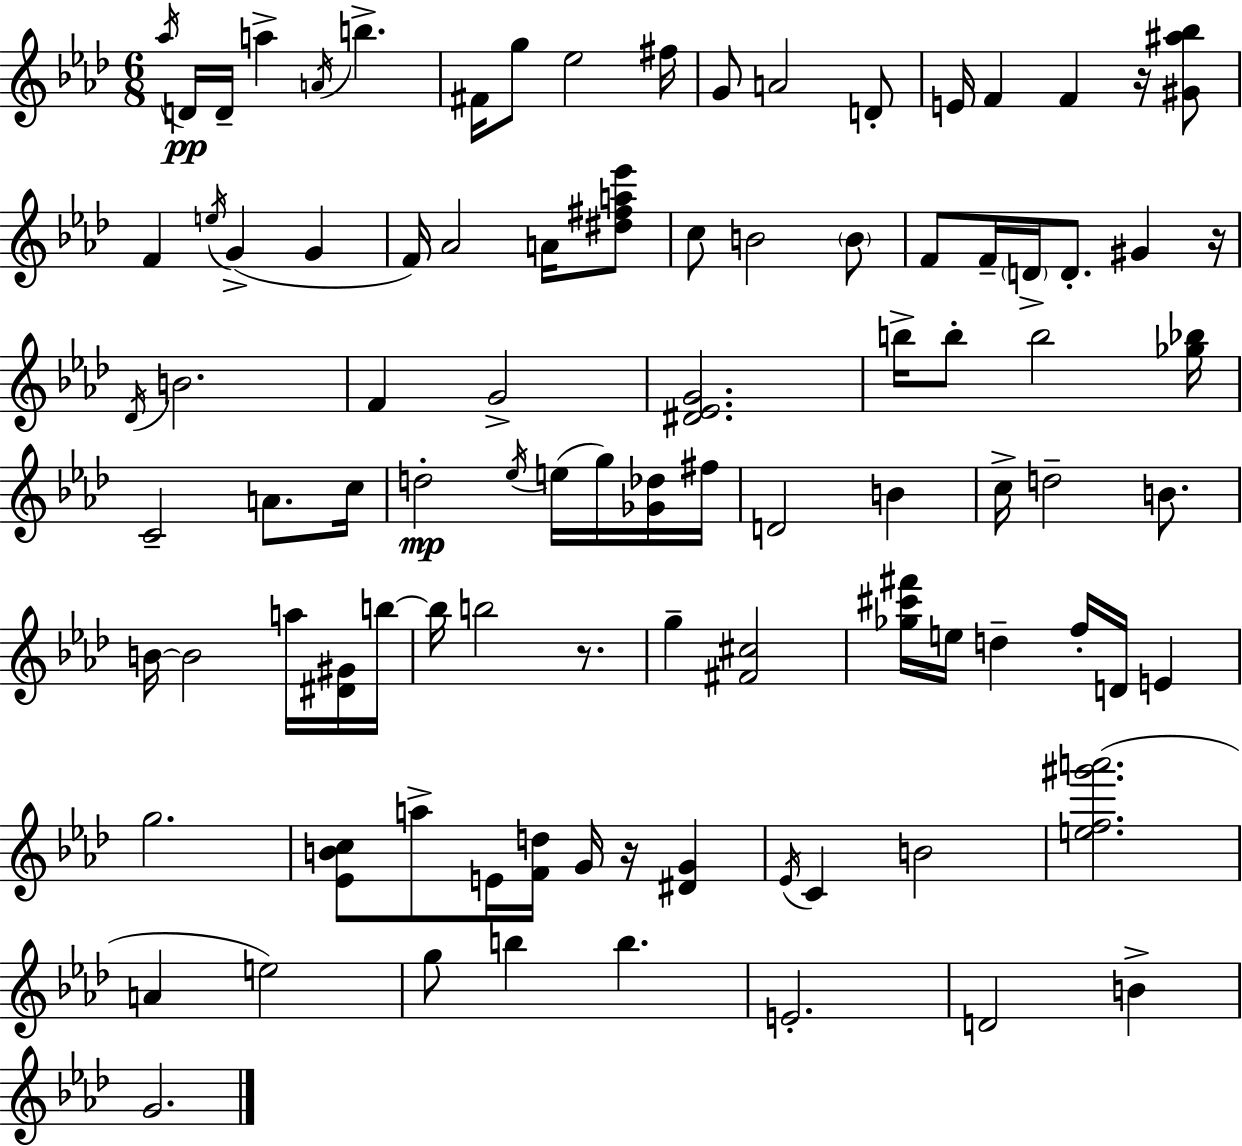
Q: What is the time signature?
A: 6/8